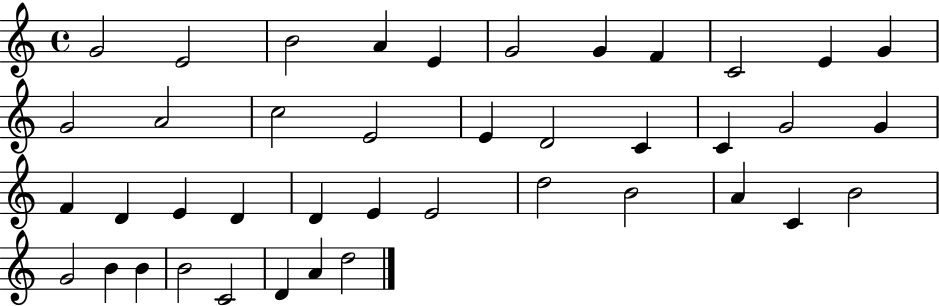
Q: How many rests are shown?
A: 0